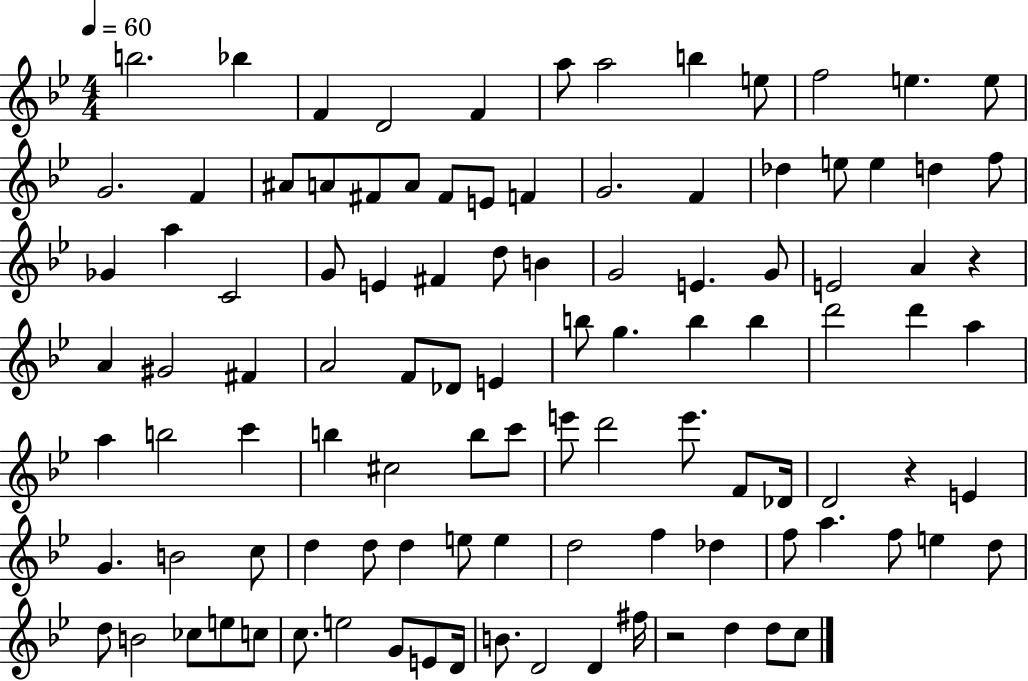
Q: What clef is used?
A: treble